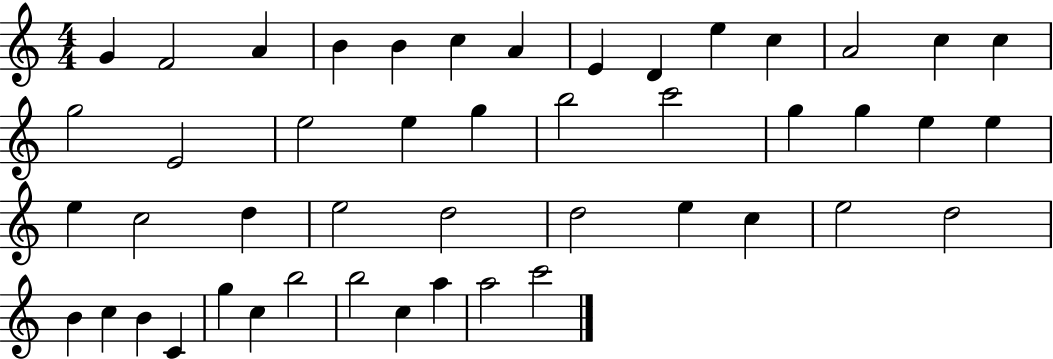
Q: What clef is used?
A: treble